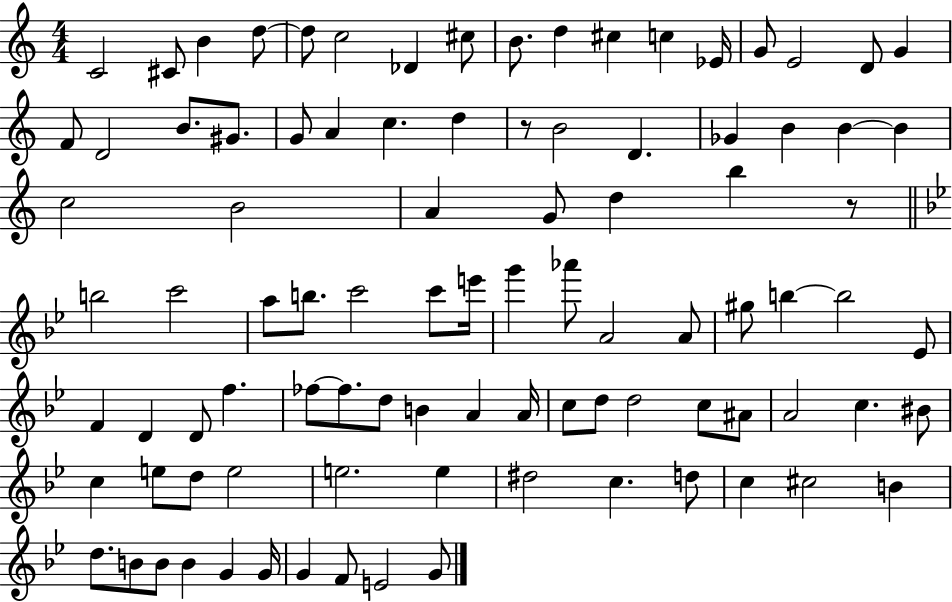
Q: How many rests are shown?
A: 2